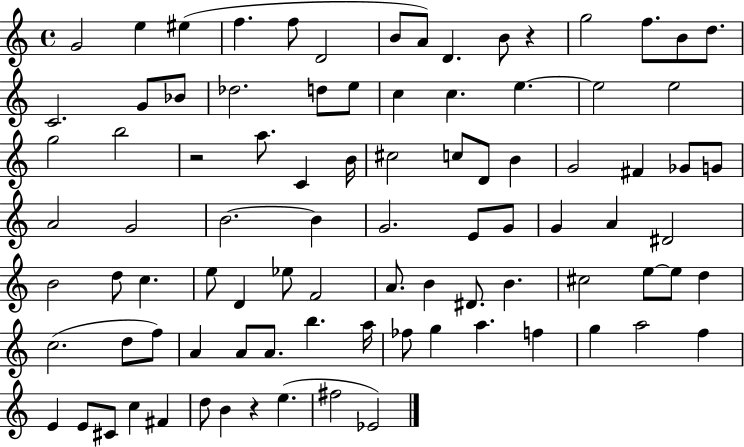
X:1
T:
M:C
L:1/8
K:C
G4 e2 (^e2 | f3 f D4 | B A) D3 B z2 | g4 f3/2 B d3/2 |
C6 G _B | _d6 =d e | c2 c3 e3- | e4 e4 |
g4 b4 | z4 a3/2 C2 B/2 | ^c4 =c D B2 | G4 ^F2 _G =G |
A4 G4 | B6- B2 | G6 E G | G2 A2 ^D4 |
B4 d c3 | e D2 _e F4 | A3/2 B2 ^D3/2 B3 | ^c4 e- e d2 |
(c6 d f) | A2 A A3/2 b3 a/2 | _f g2 a3 =f2 | g2 a4 f2 |
E2 E ^C =c2 ^F2 | d B2 z2 (e3 | ^f4 _E4) |]